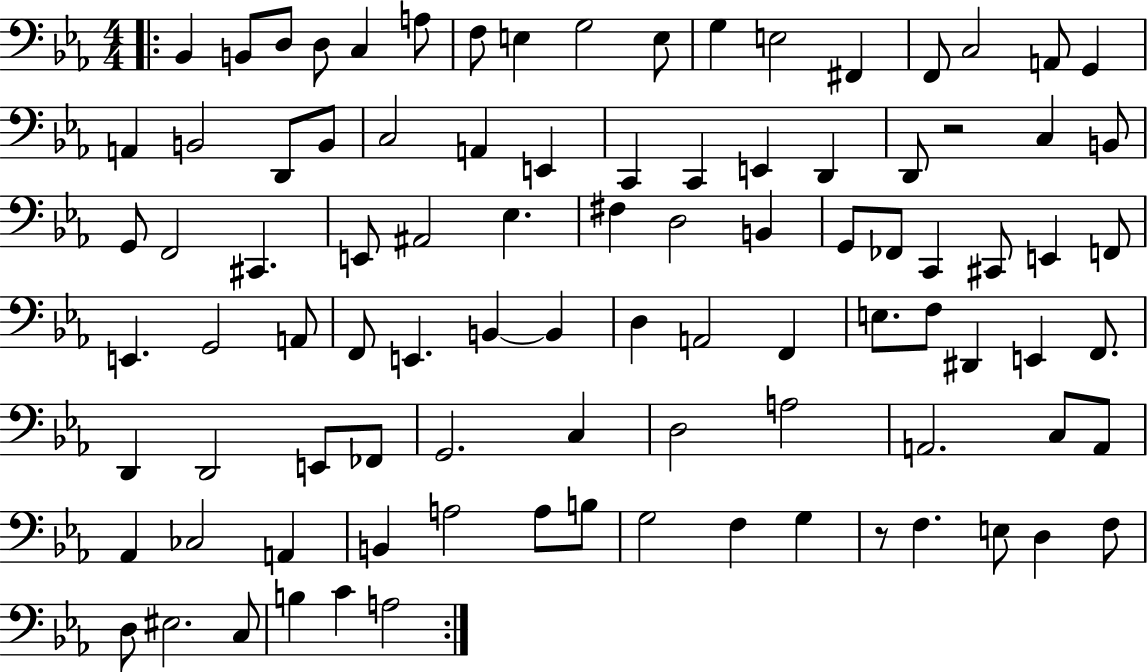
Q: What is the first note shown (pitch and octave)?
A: Bb2